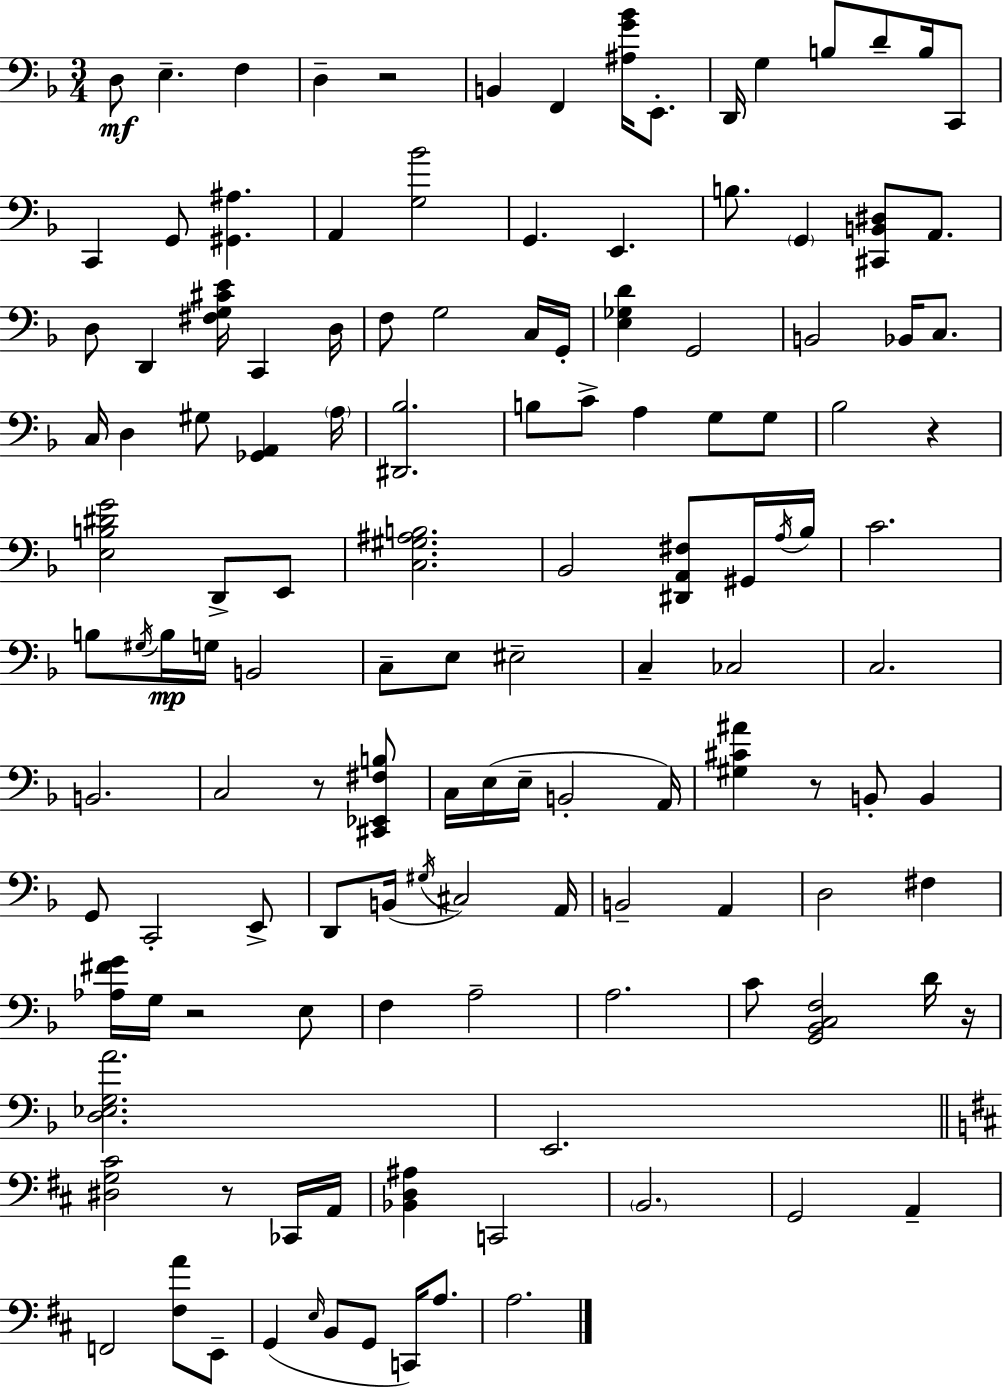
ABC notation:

X:1
T:
M:3/4
L:1/8
K:Dm clef=bass
!mf!D, !tenuto!E,3 F,2 | !tenuto!D,2 z4 | =B,,2 F,,2 [^A,G_B]/2 .E,,3/2 | D,,/2 G,2 =B, !tenuto!D =B,/2 C,, |
C,,2 G,, [^G,,^A,]3 | A,,2 [G,B]4 | G,,3 E,,3 | =B,3/2 G,,2 [^C,,=B,,^D,] A,,3/2 |
D, D,,2 [^F,G,^CE]/2 =C,,2 D,/2 | F, G,4 C,/2 .G,,/2 | [E,_G,D]2 =G,,4 | =B,,4 _B,,/2 C,3/2 |
C,/2 D,2 ^G, [_G,,A,,]2 A,/2 | [^D,,B,]6 | =B, !accent!C A,2 G, G, | B,4 z2 |
[E,=B,^DG]4 !accent!=D,, E,, | [C,^G,^A,=B,]6 | B,,4 [^D,,A,,^F,] ^G,,/2 {/A,/2} B,/2 | C6 |
=B, {/^G,/2} !mp!=B,/2 =G,/2 =B,,4 | !tenuto!C, E, !tenuto!^E,4 | !tenuto!C,2 _C,4 | C,6 |
=B,,6 | C,4 z [^C,,_E,,^F,=B,] | C,/2 (E,/2 !tenuto!E,/2 .=B,,4 A,,/2) | [^G,^C^A]2 z .=B,, =B,,2 |
G,, .C,,4 !accent!E,, | D,, (=B,,/2 {/^G,/2} ^C,4) A,,/2 | !tenuto!=B,,4 A,,2 | D,4 ^F,2 |
[_A,^FG]/2 G,/2 z4 E, | F,2 !tenuto!A,4 | A,6 | C [G,,B,,C,F,]4 D/2 z/2 |
[D,_E,G,A]6 | E,,6 ||
K:D clef=bass
[^D,G,C]4 z _C,,/2 A,,/2 | [_B,,D,^A,]2 =C,,4 | B,,6 | G,,4 !tenuto!A,,2 |
=F,,4 [^F,A] !tenuto!E,, | (G,,2 {E,/2} B,, G,, =C,,/2) A,3/2 | A,6 |]